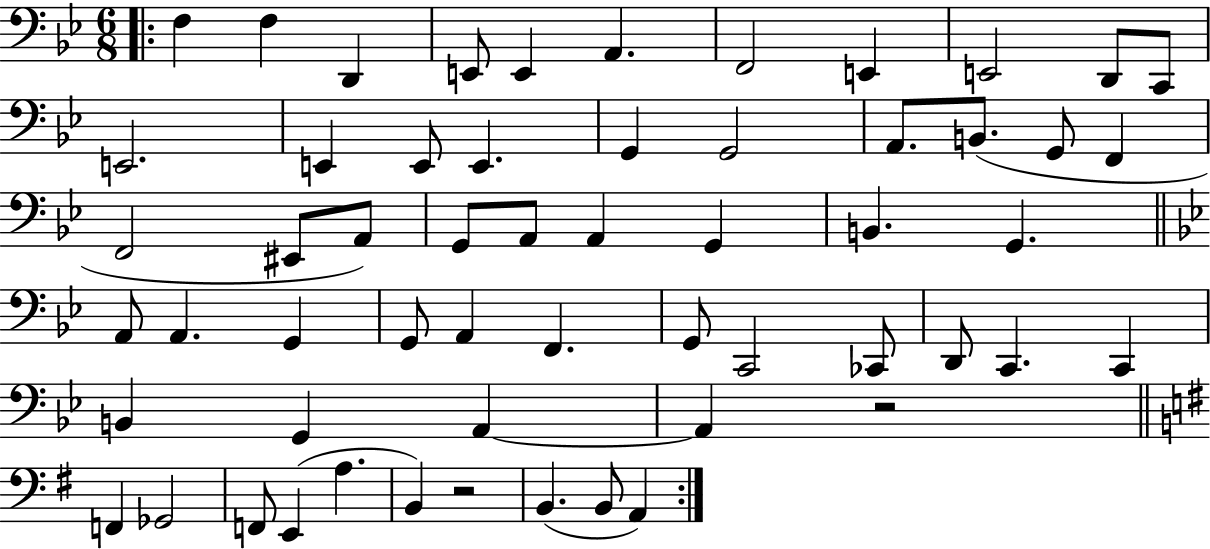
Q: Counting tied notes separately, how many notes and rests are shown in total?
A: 57